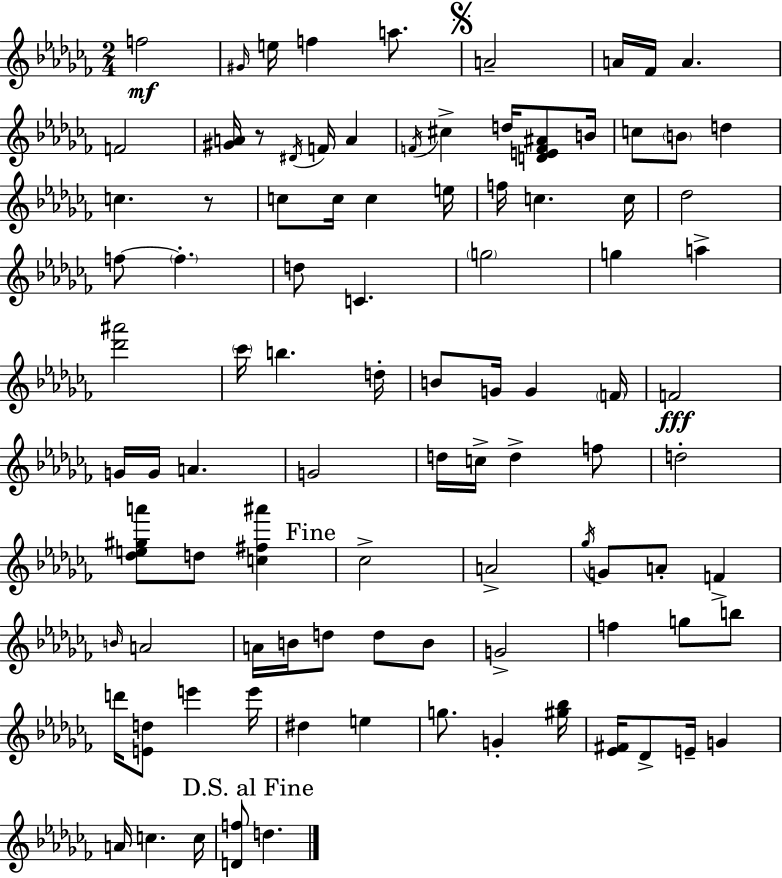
X:1
T:
M:2/4
L:1/8
K:Abm
!mf!=f4 | {^G/2} =e/2 =f2 =a3/2 !segno!| !tenuto!=A4 | =A/2 F/2 =A3 |
=F4 | [^G=A]/2 z {/^D/2} =F/2 =A2 | {/=F/2} !accent!^c2 =d/2 [=D=E=F^A] =B/2 | =c =B =d2 |
=c3 z | =c =c/2 =c2 =e/2 | =f/2 =c3 =c/2 | d4 |
=f- .=f3 | =d =C3 | =g4 | =g2 !accent!=a2 |
[d'^a']4 | c'/2 =b3 .=d/2 | =B =G/2 =G2 =F/2 | !fff!=F4 |
=G/2 =G/2 =A3 | =G4 | =d/2 !accent!=c/2 !accent!=d2 =f | .=d4 |
[d=e^g=a'] =d [=c^f^a']2 "^Fine"| !accent!c4 | !accent!=A4 | {/g/2} =G .=A !accent!=F2 |
{=B/2} =A4 | =A/2 =B/2 =d =d =B | !accent!=G4 | =f2 =g =b |
=d'/2 [=E=d] =e'2 =e'/2 | ^d2 =e2 | =g3/2 .=G2 [^gb]/2 | [E^F]/2 !accent!D !tenuto!=E/2 =G2 |
=A/2 =c3 =c/2 | [=D=f] =d3 "^D.S. al Fine"|]